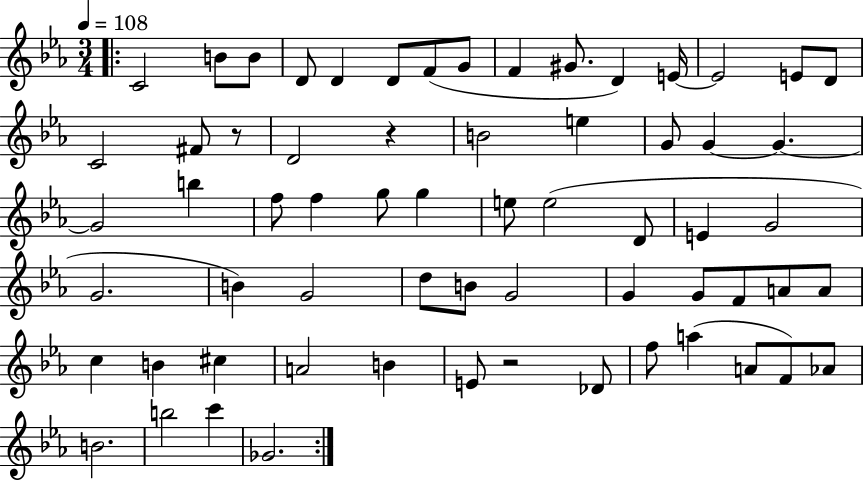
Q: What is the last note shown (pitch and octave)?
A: Gb4